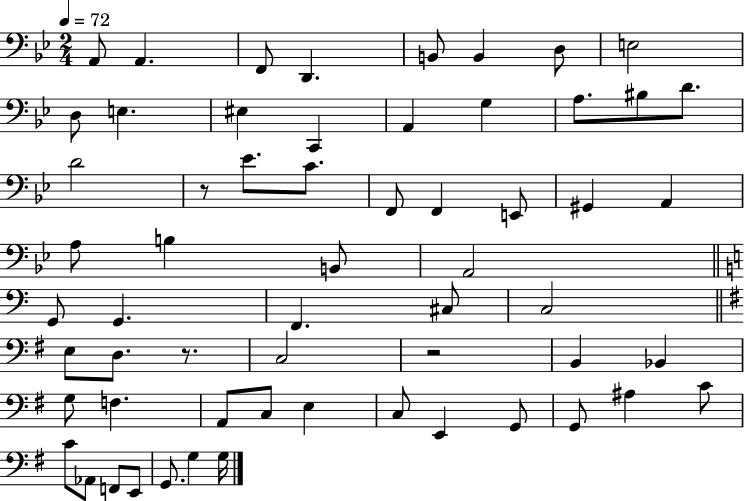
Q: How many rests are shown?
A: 3